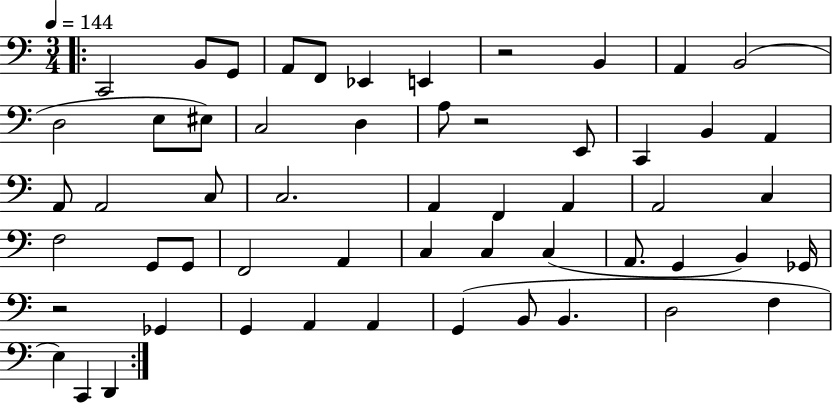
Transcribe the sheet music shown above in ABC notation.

X:1
T:
M:3/4
L:1/8
Q:1/4=144
K:C clef=bass
|: C,,4 B,, G,, | A,, F,, _E,,2 =E,,2 | z4 B,,2 | A,,2 (B,,4 |
D,4 E, ^E,) | C,4 D,2 | A, z4 E,, | C,,2 B,,2 A,,2 |
A,, A,,4 C, | C,6 | A,,2 F,,2 A,,2 | A,,4 C,2 |
F,4 G,, G,, | F,,4 A,,2 | C,2 C,2 (C,2 | A,,3/2 G,,2 B,,2) _G,,/2 |
z4 _G,,2 | G,,2 A,,2 A,,2 | (G,,2 B,, B,,3 | D,4 F,2 |
E,2) C,,2 D,,2 :|